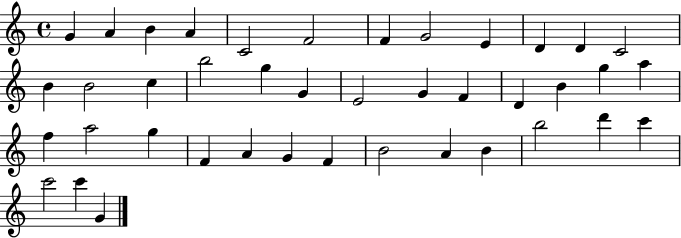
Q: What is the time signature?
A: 4/4